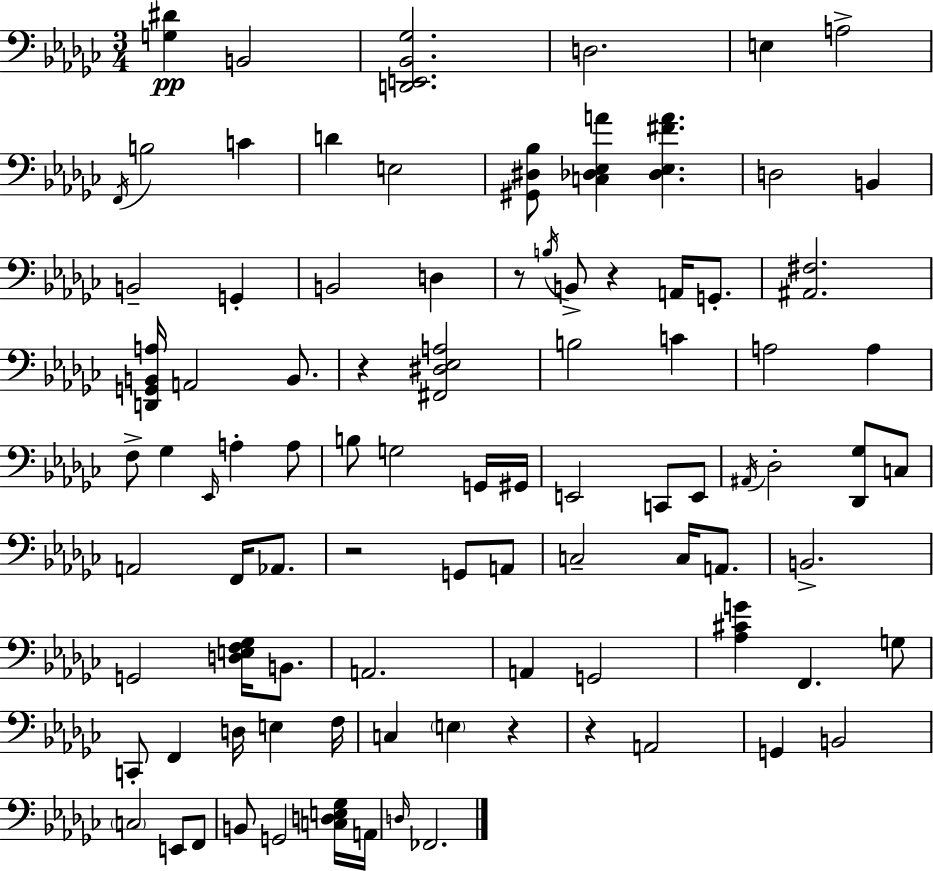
[G3,D#4]/q B2/h [D2,E2,Bb2,Gb3]/h. D3/h. E3/q A3/h {F2/s} B3/h C4/q D4/q E3/h [G#2,D#3,Bb3]/e [C3,Db3,Eb3,A4]/q [Db3,Eb3,F#4,A4]/q. D3/h B2/q B2/h G2/q B2/h D3/q R/e {B3/s} B2/e R/q A2/s G2/e. [A#2,F#3]/h. [D2,G2,B2,A3]/s A2/h B2/e. R/q [F#2,D#3,Eb3,A3]/h B3/h C4/q A3/h A3/q F3/e Gb3/q {Eb2/s} A3/q A3/e B3/e G3/h G2/s G#2/s E2/h C2/e E2/e {A#2/s} Db3/h [Db2,Gb3]/e C3/e A2/h F2/s Ab2/e. R/h G2/e A2/e C3/h C3/s A2/e. B2/h. G2/h [D3,E3,F3,Gb3]/s B2/e. A2/h. A2/q G2/h [Ab3,C#4,G4]/q F2/q. G3/e C2/e F2/q D3/s E3/q F3/s C3/q E3/q R/q R/q A2/h G2/q B2/h C3/h E2/e F2/e B2/e G2/h [C3,D3,E3,Gb3]/s A2/s {D3/s} Fb2/h.